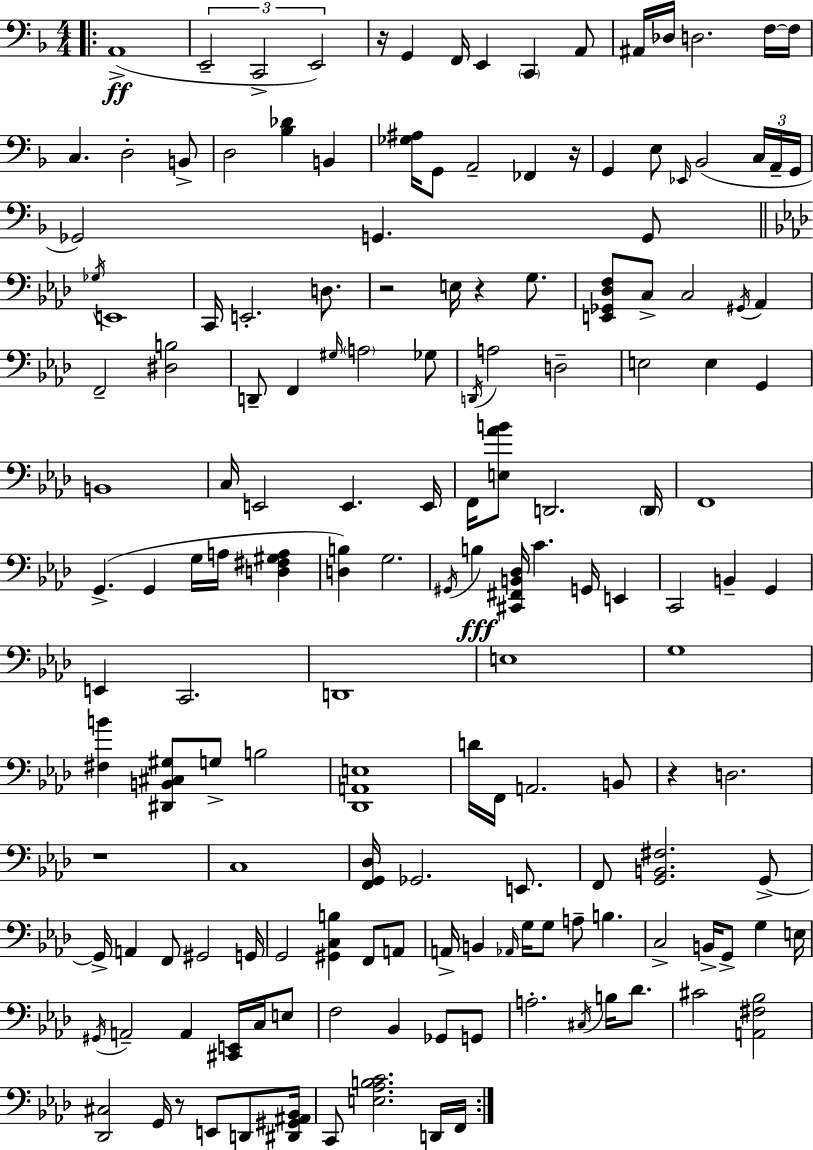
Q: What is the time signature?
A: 4/4